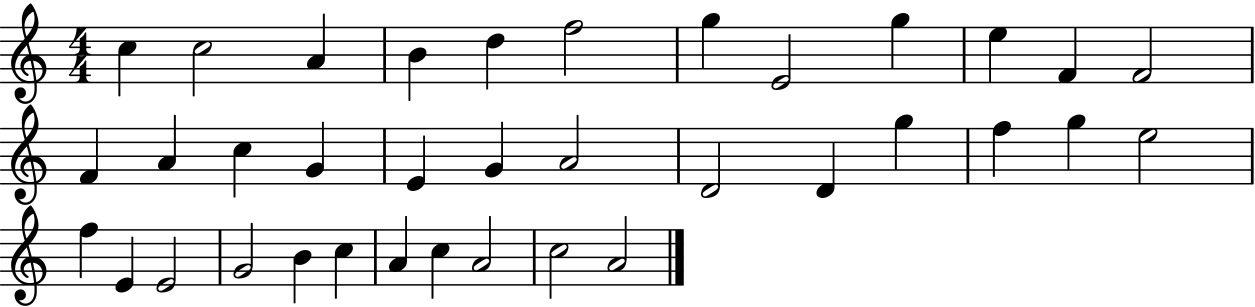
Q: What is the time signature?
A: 4/4